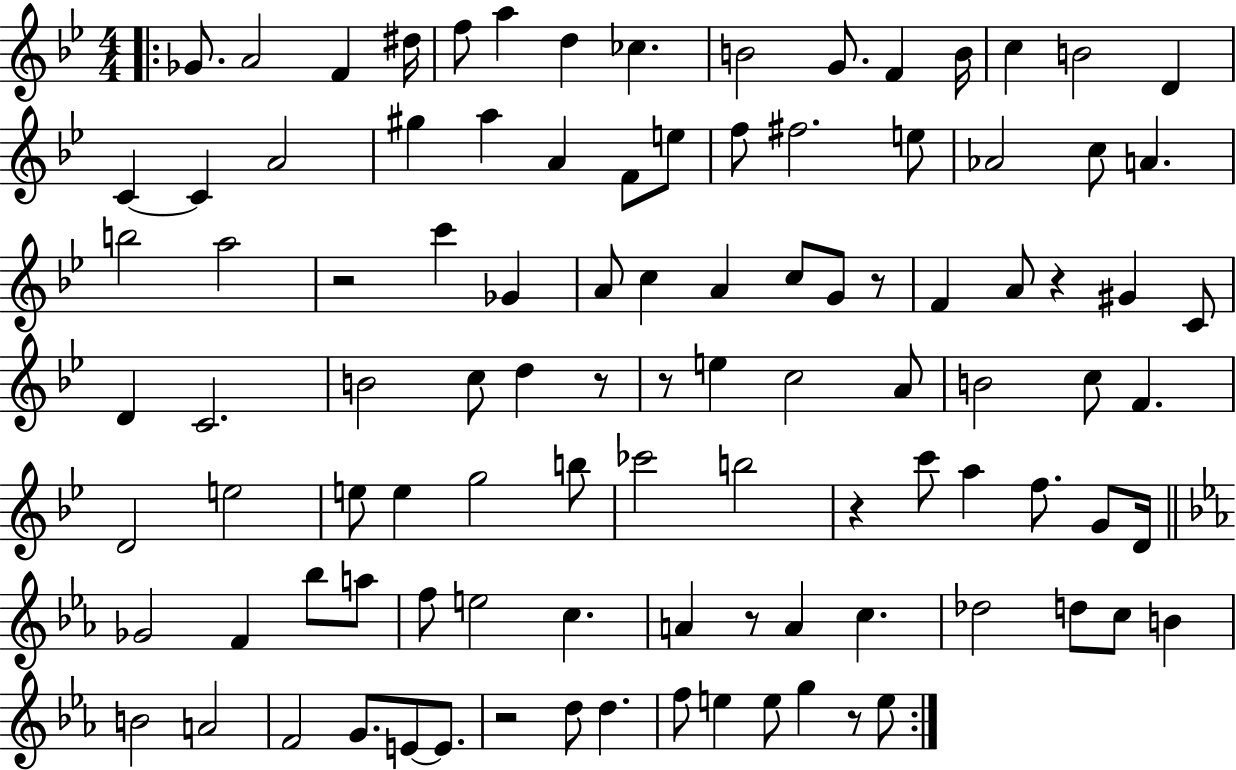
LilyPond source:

{
  \clef treble
  \numericTimeSignature
  \time 4/4
  \key bes \major
  \repeat volta 2 { \bar ".|:" ges'8. a'2 f'4 dis''16 | f''8 a''4 d''4 ces''4. | b'2 g'8. f'4 b'16 | c''4 b'2 d'4 | \break c'4~ c'4 a'2 | gis''4 a''4 a'4 f'8 e''8 | f''8 fis''2. e''8 | aes'2 c''8 a'4. | \break b''2 a''2 | r2 c'''4 ges'4 | a'8 c''4 a'4 c''8 g'8 r8 | f'4 a'8 r4 gis'4 c'8 | \break d'4 c'2. | b'2 c''8 d''4 r8 | r8 e''4 c''2 a'8 | b'2 c''8 f'4. | \break d'2 e''2 | e''8 e''4 g''2 b''8 | ces'''2 b''2 | r4 c'''8 a''4 f''8. g'8 d'16 | \break \bar "||" \break \key ees \major ges'2 f'4 bes''8 a''8 | f''8 e''2 c''4. | a'4 r8 a'4 c''4. | des''2 d''8 c''8 b'4 | \break b'2 a'2 | f'2 g'8. e'8~ e'8. | r2 d''8 d''4. | f''8 e''4 e''8 g''4 r8 e''8 | \break }
}